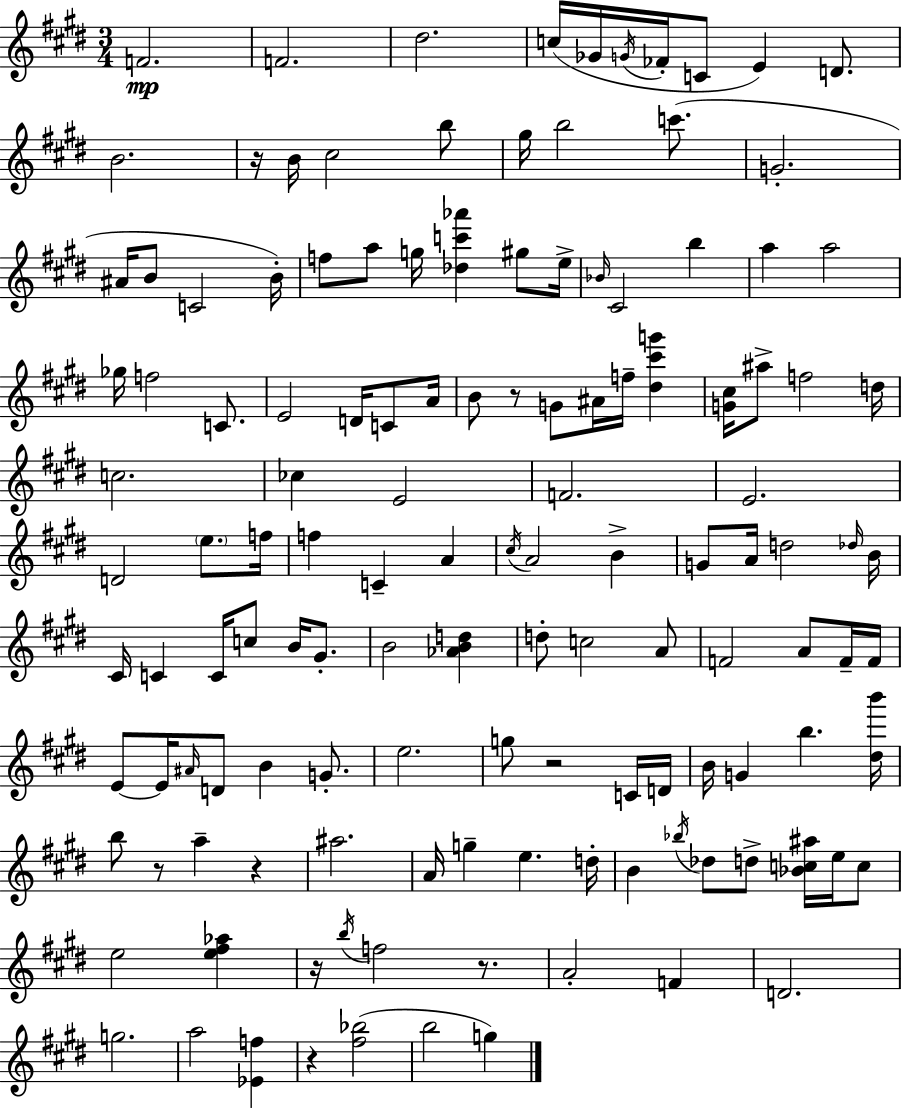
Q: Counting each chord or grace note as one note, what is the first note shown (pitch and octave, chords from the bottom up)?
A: F4